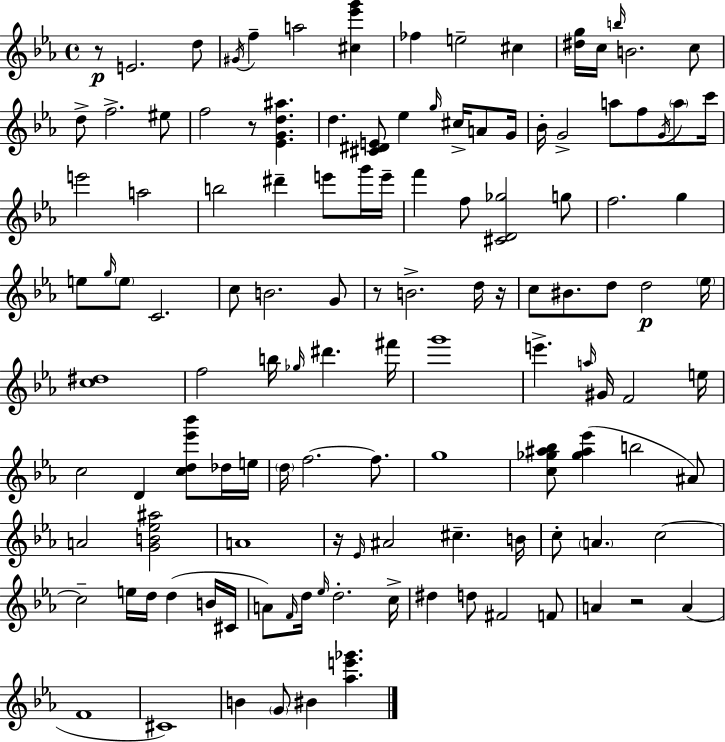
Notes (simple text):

R/e E4/h. D5/e {G#4/s} F5/q A5/h [C#5,Eb6,G6]/q Fb5/q E5/h C#5/q [D#5,G5]/s C5/s {B5/s} B4/h. C5/e D5/e F5/h. E#5/e F5/h R/e [Eb4,G4,D5,A#5]/q. D5/q. [C#4,D#4,E4]/e Eb5/q {G5/s} C#5/s A4/e G4/s Bb4/s G4/h A5/e F5/e {G4/s} A5/e C6/s E6/h A5/h B5/h D#6/q E6/e G6/s E6/s F6/q F5/e [C#4,D4,Gb5]/h G5/e F5/h. G5/q E5/e {G5/s} E5/e C4/h. C5/e B4/h. G4/e R/e B4/h. D5/s R/s C5/e B#4/e. D5/e D5/h Eb5/s [C5,D#5]/w F5/h B5/s {Gb5/s} D#6/q. F#6/s G6/w E6/q. {A5/s} G#4/s F4/h E5/s C5/h D4/q [C5,D5,Eb6,Bb6]/e Db5/s E5/s D5/s F5/h. F5/e. G5/w [C5,Gb5,A#5,Bb5]/e [Gb5,A#5,Eb6]/q B5/h A#4/e A4/h [G4,B4,Eb5,A#5]/h A4/w R/s {Eb4/s} A#4/h C#5/q. B4/s C5/e A4/q. C5/h C5/h E5/s D5/s D5/q B4/s C#4/s A4/e {F4/s} D5/s {Eb5/s} D5/h. C5/s D#5/q D5/e F#4/h F4/e A4/q R/h A4/q F4/w C#4/w B4/q G4/e B#4/q [Ab5,E6,Gb6]/q.